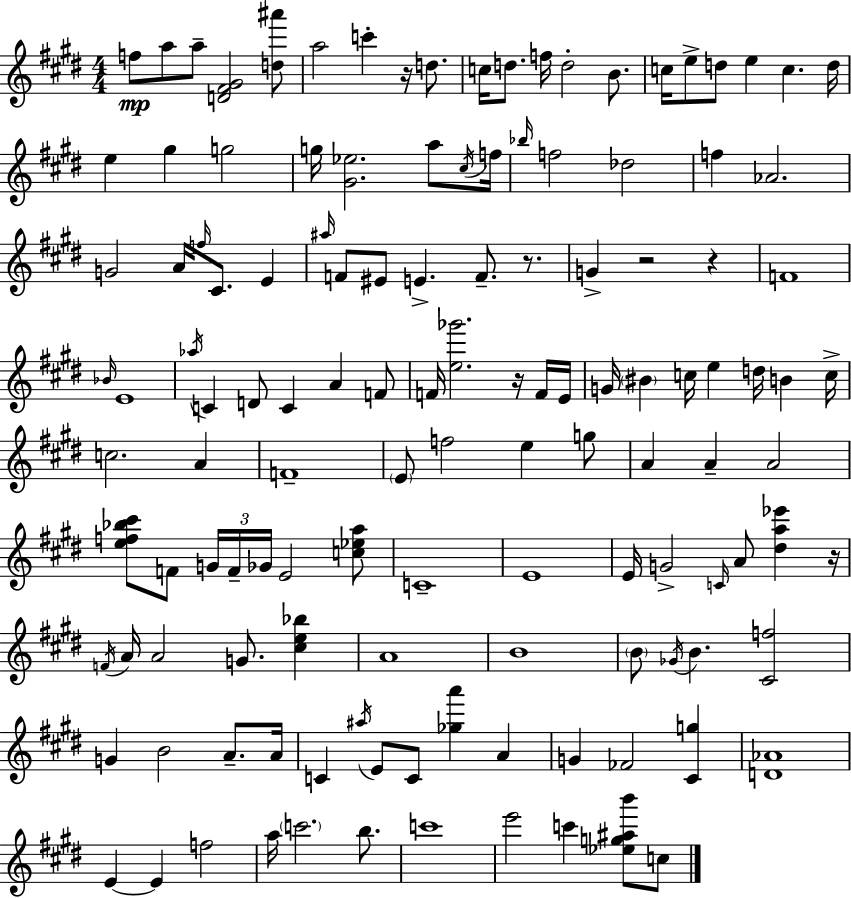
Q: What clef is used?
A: treble